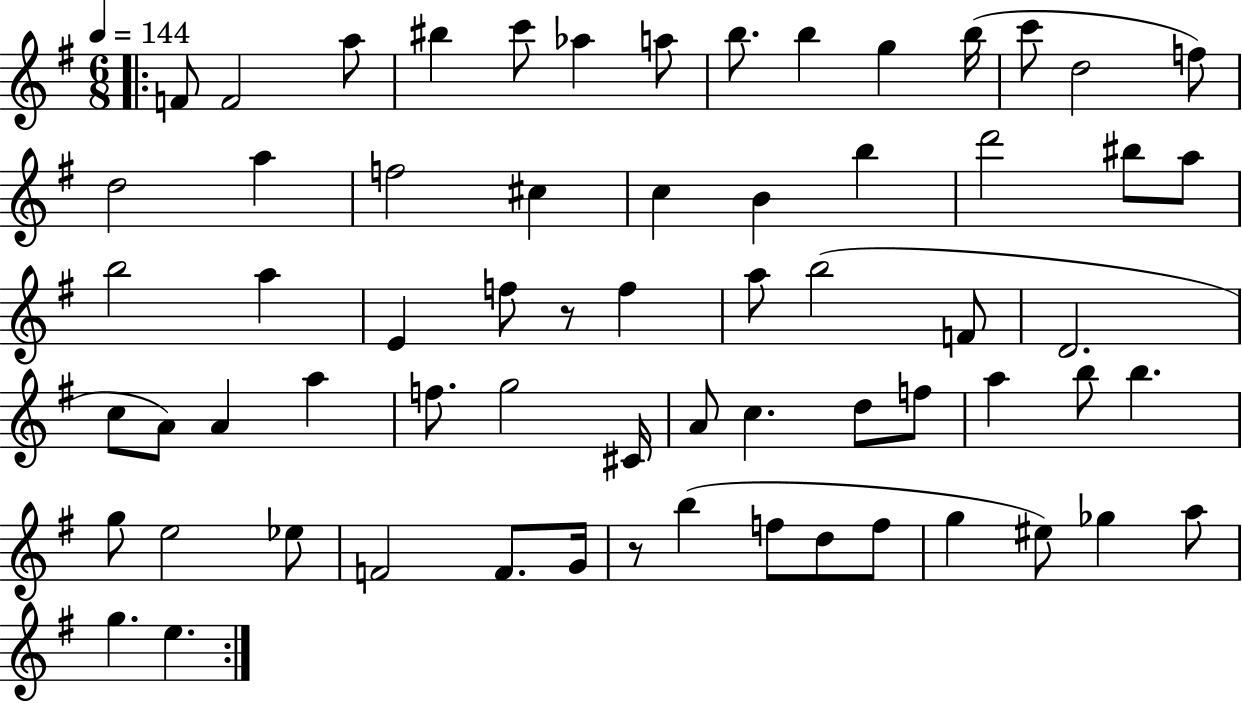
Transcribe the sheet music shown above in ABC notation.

X:1
T:
M:6/8
L:1/8
Q:1/4=144
K:G
|: =F =F4 a | ^b2 c' _a2 =a | b3/2 b2 g2 (b/2 | c' d4 =f) |
d4 a2 | =f4 ^c2 | c2 B2 b2 | d'4 ^b a |
b4 a2 | E2 =f z =f2 | a (b4 =F | D6 |
c A) A2 a2 | =f3/2 g4 ^C/2 | A c3 d =f | a2 b b3 |
g e4 _e | =F4 =F3/2 G/2 | z (b2 =f d =f | g2 ^e) _g2 a |
g3 e3 :|